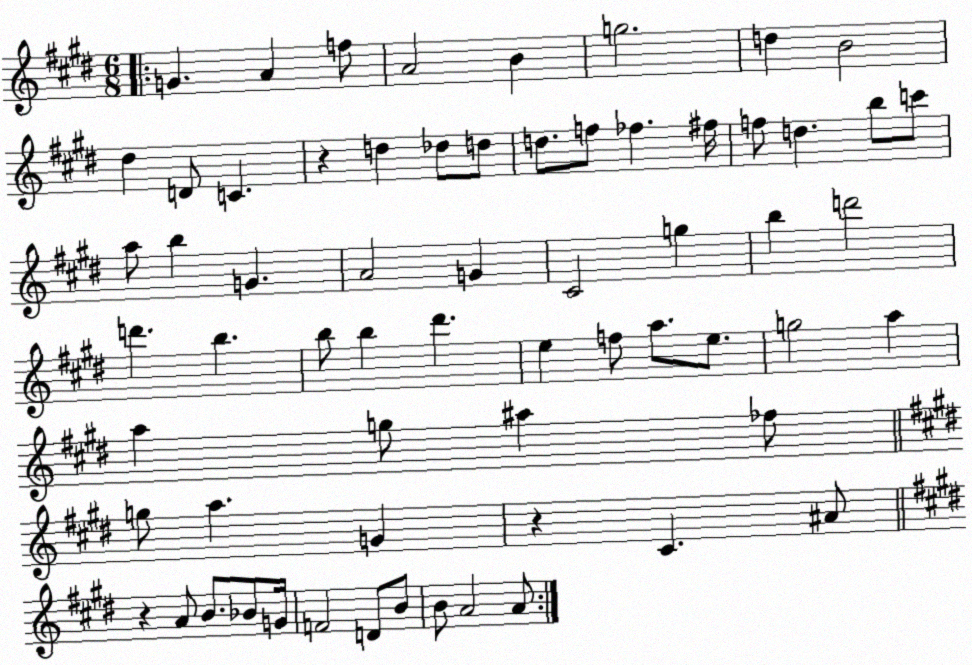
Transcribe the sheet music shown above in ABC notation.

X:1
T:
M:6/8
L:1/8
K:E
|: =G3 A2 =f | A4 B2 | =g6 | =d2 B4 |
d2 =D =C3 | z2 =d2 _d =d | =d3/2 =f _f3 ^f/2 | =f =d3 b =c' |
a b2 =G3 | A4 =G2 | C4 =g2 | b2 =d'4 |
=d'3 b3 | b b2 d'3 | e2 =f a3/2 e3/2 | =g4 a2 |
a2 =g ^a2 _f ||
K:E
=g a3 =G2 | z2 C3 ^A ||
K:E
z2 A B3/2 _B =G/2 | =F4 =D B | B A4 A :|